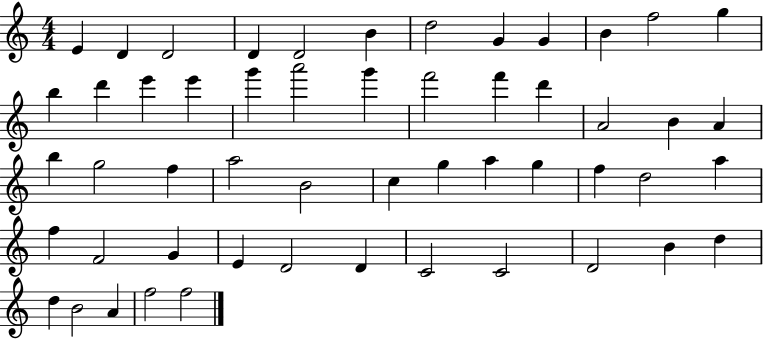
{
  \clef treble
  \numericTimeSignature
  \time 4/4
  \key c \major
  e'4 d'4 d'2 | d'4 d'2 b'4 | d''2 g'4 g'4 | b'4 f''2 g''4 | \break b''4 d'''4 e'''4 e'''4 | g'''4 a'''2 g'''4 | f'''2 f'''4 d'''4 | a'2 b'4 a'4 | \break b''4 g''2 f''4 | a''2 b'2 | c''4 g''4 a''4 g''4 | f''4 d''2 a''4 | \break f''4 f'2 g'4 | e'4 d'2 d'4 | c'2 c'2 | d'2 b'4 d''4 | \break d''4 b'2 a'4 | f''2 f''2 | \bar "|."
}